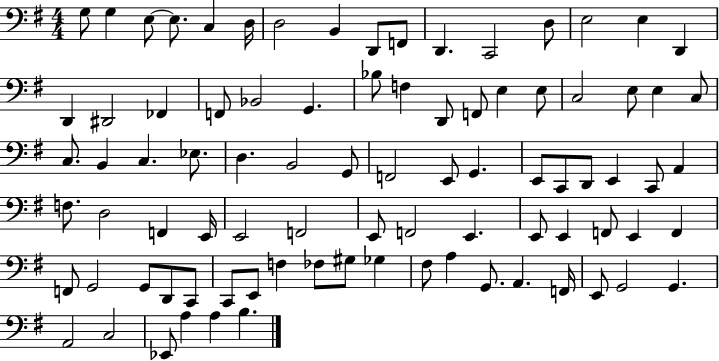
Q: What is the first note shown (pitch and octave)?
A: G3